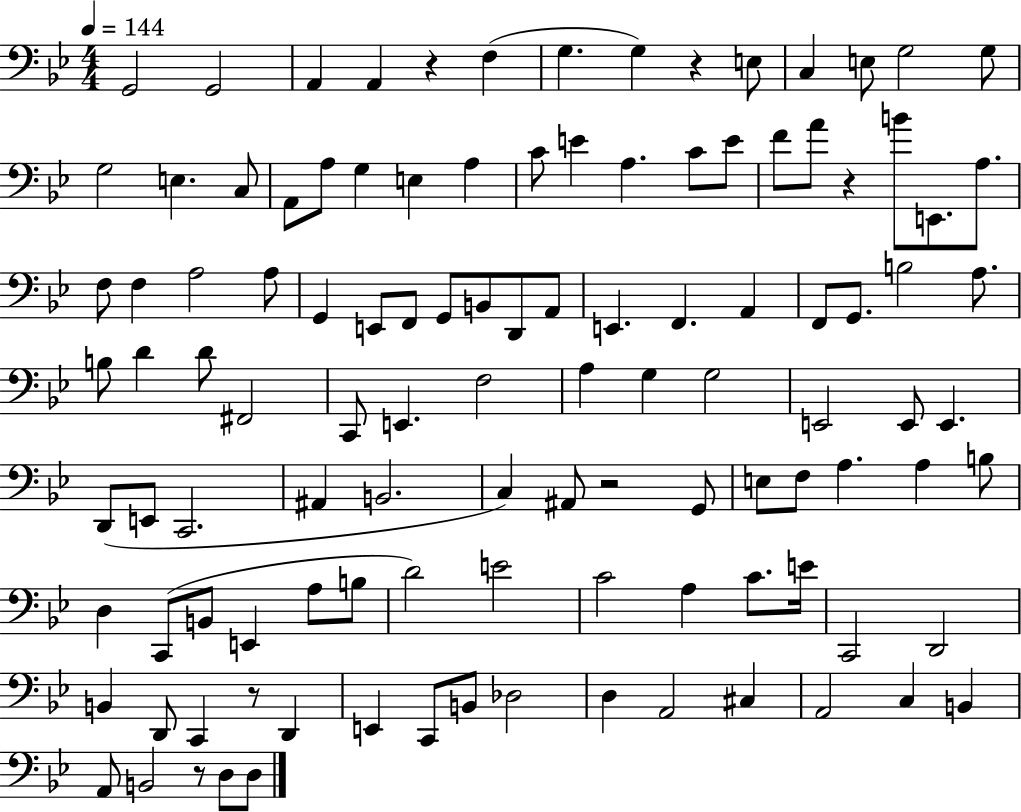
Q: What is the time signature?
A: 4/4